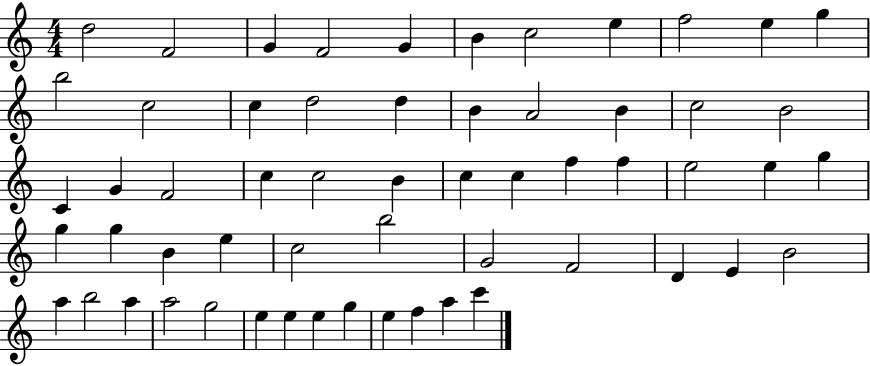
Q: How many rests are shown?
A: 0